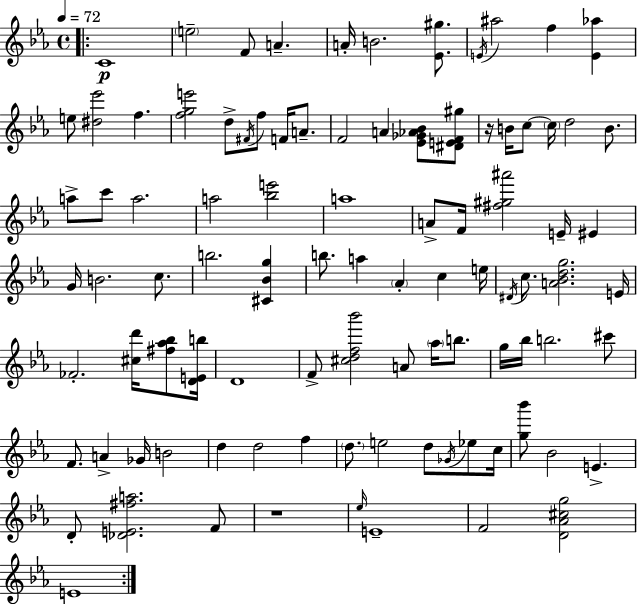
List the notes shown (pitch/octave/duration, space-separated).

C4/w E5/h F4/e A4/q. A4/s B4/h. [Eb4,G#5]/e. {E4/s} A#5/h F5/q [E4,Ab5]/q E5/e [D#5,Eb6]/h F5/q. [F5,G5,E6]/h D5/e {F#4/s} F5/e F4/s A4/e. F4/h A4/q [Eb4,Gb4,Ab4,Bb4]/e [D#4,E4,F4,G#5]/e R/s B4/s C5/e C5/s D5/h B4/e. A5/e C6/e A5/h. A5/h [Bb5,E6]/h A5/w A4/e F4/s [F#5,G#5,A#6]/h E4/s E#4/q G4/s B4/h. C5/e. B5/h. [C#4,Bb4,G5]/q B5/e. A5/q Ab4/q C5/q E5/s {D#4/s} C5/e. [A4,Bb4,D5,G5]/h. E4/s Fb4/h. [C#5,D6]/s [F#5,Ab5,Bb5]/e [D4,E4,B5]/s D4/w F4/e [C#5,D5,F5,Bb6]/h A4/e Ab5/s B5/e. G5/s Bb5/s B5/h. C#6/e F4/e. A4/q Gb4/s B4/h D5/q D5/h F5/q D5/e. E5/h D5/e {Gb4/s} Eb5/e C5/s [G5,Bb6]/e Bb4/h E4/q. D4/e [Db4,E4,F#5,A5]/h. F4/e R/w {Eb5/s} E4/w F4/h [D4,Ab4,C#5,G5]/h E4/w